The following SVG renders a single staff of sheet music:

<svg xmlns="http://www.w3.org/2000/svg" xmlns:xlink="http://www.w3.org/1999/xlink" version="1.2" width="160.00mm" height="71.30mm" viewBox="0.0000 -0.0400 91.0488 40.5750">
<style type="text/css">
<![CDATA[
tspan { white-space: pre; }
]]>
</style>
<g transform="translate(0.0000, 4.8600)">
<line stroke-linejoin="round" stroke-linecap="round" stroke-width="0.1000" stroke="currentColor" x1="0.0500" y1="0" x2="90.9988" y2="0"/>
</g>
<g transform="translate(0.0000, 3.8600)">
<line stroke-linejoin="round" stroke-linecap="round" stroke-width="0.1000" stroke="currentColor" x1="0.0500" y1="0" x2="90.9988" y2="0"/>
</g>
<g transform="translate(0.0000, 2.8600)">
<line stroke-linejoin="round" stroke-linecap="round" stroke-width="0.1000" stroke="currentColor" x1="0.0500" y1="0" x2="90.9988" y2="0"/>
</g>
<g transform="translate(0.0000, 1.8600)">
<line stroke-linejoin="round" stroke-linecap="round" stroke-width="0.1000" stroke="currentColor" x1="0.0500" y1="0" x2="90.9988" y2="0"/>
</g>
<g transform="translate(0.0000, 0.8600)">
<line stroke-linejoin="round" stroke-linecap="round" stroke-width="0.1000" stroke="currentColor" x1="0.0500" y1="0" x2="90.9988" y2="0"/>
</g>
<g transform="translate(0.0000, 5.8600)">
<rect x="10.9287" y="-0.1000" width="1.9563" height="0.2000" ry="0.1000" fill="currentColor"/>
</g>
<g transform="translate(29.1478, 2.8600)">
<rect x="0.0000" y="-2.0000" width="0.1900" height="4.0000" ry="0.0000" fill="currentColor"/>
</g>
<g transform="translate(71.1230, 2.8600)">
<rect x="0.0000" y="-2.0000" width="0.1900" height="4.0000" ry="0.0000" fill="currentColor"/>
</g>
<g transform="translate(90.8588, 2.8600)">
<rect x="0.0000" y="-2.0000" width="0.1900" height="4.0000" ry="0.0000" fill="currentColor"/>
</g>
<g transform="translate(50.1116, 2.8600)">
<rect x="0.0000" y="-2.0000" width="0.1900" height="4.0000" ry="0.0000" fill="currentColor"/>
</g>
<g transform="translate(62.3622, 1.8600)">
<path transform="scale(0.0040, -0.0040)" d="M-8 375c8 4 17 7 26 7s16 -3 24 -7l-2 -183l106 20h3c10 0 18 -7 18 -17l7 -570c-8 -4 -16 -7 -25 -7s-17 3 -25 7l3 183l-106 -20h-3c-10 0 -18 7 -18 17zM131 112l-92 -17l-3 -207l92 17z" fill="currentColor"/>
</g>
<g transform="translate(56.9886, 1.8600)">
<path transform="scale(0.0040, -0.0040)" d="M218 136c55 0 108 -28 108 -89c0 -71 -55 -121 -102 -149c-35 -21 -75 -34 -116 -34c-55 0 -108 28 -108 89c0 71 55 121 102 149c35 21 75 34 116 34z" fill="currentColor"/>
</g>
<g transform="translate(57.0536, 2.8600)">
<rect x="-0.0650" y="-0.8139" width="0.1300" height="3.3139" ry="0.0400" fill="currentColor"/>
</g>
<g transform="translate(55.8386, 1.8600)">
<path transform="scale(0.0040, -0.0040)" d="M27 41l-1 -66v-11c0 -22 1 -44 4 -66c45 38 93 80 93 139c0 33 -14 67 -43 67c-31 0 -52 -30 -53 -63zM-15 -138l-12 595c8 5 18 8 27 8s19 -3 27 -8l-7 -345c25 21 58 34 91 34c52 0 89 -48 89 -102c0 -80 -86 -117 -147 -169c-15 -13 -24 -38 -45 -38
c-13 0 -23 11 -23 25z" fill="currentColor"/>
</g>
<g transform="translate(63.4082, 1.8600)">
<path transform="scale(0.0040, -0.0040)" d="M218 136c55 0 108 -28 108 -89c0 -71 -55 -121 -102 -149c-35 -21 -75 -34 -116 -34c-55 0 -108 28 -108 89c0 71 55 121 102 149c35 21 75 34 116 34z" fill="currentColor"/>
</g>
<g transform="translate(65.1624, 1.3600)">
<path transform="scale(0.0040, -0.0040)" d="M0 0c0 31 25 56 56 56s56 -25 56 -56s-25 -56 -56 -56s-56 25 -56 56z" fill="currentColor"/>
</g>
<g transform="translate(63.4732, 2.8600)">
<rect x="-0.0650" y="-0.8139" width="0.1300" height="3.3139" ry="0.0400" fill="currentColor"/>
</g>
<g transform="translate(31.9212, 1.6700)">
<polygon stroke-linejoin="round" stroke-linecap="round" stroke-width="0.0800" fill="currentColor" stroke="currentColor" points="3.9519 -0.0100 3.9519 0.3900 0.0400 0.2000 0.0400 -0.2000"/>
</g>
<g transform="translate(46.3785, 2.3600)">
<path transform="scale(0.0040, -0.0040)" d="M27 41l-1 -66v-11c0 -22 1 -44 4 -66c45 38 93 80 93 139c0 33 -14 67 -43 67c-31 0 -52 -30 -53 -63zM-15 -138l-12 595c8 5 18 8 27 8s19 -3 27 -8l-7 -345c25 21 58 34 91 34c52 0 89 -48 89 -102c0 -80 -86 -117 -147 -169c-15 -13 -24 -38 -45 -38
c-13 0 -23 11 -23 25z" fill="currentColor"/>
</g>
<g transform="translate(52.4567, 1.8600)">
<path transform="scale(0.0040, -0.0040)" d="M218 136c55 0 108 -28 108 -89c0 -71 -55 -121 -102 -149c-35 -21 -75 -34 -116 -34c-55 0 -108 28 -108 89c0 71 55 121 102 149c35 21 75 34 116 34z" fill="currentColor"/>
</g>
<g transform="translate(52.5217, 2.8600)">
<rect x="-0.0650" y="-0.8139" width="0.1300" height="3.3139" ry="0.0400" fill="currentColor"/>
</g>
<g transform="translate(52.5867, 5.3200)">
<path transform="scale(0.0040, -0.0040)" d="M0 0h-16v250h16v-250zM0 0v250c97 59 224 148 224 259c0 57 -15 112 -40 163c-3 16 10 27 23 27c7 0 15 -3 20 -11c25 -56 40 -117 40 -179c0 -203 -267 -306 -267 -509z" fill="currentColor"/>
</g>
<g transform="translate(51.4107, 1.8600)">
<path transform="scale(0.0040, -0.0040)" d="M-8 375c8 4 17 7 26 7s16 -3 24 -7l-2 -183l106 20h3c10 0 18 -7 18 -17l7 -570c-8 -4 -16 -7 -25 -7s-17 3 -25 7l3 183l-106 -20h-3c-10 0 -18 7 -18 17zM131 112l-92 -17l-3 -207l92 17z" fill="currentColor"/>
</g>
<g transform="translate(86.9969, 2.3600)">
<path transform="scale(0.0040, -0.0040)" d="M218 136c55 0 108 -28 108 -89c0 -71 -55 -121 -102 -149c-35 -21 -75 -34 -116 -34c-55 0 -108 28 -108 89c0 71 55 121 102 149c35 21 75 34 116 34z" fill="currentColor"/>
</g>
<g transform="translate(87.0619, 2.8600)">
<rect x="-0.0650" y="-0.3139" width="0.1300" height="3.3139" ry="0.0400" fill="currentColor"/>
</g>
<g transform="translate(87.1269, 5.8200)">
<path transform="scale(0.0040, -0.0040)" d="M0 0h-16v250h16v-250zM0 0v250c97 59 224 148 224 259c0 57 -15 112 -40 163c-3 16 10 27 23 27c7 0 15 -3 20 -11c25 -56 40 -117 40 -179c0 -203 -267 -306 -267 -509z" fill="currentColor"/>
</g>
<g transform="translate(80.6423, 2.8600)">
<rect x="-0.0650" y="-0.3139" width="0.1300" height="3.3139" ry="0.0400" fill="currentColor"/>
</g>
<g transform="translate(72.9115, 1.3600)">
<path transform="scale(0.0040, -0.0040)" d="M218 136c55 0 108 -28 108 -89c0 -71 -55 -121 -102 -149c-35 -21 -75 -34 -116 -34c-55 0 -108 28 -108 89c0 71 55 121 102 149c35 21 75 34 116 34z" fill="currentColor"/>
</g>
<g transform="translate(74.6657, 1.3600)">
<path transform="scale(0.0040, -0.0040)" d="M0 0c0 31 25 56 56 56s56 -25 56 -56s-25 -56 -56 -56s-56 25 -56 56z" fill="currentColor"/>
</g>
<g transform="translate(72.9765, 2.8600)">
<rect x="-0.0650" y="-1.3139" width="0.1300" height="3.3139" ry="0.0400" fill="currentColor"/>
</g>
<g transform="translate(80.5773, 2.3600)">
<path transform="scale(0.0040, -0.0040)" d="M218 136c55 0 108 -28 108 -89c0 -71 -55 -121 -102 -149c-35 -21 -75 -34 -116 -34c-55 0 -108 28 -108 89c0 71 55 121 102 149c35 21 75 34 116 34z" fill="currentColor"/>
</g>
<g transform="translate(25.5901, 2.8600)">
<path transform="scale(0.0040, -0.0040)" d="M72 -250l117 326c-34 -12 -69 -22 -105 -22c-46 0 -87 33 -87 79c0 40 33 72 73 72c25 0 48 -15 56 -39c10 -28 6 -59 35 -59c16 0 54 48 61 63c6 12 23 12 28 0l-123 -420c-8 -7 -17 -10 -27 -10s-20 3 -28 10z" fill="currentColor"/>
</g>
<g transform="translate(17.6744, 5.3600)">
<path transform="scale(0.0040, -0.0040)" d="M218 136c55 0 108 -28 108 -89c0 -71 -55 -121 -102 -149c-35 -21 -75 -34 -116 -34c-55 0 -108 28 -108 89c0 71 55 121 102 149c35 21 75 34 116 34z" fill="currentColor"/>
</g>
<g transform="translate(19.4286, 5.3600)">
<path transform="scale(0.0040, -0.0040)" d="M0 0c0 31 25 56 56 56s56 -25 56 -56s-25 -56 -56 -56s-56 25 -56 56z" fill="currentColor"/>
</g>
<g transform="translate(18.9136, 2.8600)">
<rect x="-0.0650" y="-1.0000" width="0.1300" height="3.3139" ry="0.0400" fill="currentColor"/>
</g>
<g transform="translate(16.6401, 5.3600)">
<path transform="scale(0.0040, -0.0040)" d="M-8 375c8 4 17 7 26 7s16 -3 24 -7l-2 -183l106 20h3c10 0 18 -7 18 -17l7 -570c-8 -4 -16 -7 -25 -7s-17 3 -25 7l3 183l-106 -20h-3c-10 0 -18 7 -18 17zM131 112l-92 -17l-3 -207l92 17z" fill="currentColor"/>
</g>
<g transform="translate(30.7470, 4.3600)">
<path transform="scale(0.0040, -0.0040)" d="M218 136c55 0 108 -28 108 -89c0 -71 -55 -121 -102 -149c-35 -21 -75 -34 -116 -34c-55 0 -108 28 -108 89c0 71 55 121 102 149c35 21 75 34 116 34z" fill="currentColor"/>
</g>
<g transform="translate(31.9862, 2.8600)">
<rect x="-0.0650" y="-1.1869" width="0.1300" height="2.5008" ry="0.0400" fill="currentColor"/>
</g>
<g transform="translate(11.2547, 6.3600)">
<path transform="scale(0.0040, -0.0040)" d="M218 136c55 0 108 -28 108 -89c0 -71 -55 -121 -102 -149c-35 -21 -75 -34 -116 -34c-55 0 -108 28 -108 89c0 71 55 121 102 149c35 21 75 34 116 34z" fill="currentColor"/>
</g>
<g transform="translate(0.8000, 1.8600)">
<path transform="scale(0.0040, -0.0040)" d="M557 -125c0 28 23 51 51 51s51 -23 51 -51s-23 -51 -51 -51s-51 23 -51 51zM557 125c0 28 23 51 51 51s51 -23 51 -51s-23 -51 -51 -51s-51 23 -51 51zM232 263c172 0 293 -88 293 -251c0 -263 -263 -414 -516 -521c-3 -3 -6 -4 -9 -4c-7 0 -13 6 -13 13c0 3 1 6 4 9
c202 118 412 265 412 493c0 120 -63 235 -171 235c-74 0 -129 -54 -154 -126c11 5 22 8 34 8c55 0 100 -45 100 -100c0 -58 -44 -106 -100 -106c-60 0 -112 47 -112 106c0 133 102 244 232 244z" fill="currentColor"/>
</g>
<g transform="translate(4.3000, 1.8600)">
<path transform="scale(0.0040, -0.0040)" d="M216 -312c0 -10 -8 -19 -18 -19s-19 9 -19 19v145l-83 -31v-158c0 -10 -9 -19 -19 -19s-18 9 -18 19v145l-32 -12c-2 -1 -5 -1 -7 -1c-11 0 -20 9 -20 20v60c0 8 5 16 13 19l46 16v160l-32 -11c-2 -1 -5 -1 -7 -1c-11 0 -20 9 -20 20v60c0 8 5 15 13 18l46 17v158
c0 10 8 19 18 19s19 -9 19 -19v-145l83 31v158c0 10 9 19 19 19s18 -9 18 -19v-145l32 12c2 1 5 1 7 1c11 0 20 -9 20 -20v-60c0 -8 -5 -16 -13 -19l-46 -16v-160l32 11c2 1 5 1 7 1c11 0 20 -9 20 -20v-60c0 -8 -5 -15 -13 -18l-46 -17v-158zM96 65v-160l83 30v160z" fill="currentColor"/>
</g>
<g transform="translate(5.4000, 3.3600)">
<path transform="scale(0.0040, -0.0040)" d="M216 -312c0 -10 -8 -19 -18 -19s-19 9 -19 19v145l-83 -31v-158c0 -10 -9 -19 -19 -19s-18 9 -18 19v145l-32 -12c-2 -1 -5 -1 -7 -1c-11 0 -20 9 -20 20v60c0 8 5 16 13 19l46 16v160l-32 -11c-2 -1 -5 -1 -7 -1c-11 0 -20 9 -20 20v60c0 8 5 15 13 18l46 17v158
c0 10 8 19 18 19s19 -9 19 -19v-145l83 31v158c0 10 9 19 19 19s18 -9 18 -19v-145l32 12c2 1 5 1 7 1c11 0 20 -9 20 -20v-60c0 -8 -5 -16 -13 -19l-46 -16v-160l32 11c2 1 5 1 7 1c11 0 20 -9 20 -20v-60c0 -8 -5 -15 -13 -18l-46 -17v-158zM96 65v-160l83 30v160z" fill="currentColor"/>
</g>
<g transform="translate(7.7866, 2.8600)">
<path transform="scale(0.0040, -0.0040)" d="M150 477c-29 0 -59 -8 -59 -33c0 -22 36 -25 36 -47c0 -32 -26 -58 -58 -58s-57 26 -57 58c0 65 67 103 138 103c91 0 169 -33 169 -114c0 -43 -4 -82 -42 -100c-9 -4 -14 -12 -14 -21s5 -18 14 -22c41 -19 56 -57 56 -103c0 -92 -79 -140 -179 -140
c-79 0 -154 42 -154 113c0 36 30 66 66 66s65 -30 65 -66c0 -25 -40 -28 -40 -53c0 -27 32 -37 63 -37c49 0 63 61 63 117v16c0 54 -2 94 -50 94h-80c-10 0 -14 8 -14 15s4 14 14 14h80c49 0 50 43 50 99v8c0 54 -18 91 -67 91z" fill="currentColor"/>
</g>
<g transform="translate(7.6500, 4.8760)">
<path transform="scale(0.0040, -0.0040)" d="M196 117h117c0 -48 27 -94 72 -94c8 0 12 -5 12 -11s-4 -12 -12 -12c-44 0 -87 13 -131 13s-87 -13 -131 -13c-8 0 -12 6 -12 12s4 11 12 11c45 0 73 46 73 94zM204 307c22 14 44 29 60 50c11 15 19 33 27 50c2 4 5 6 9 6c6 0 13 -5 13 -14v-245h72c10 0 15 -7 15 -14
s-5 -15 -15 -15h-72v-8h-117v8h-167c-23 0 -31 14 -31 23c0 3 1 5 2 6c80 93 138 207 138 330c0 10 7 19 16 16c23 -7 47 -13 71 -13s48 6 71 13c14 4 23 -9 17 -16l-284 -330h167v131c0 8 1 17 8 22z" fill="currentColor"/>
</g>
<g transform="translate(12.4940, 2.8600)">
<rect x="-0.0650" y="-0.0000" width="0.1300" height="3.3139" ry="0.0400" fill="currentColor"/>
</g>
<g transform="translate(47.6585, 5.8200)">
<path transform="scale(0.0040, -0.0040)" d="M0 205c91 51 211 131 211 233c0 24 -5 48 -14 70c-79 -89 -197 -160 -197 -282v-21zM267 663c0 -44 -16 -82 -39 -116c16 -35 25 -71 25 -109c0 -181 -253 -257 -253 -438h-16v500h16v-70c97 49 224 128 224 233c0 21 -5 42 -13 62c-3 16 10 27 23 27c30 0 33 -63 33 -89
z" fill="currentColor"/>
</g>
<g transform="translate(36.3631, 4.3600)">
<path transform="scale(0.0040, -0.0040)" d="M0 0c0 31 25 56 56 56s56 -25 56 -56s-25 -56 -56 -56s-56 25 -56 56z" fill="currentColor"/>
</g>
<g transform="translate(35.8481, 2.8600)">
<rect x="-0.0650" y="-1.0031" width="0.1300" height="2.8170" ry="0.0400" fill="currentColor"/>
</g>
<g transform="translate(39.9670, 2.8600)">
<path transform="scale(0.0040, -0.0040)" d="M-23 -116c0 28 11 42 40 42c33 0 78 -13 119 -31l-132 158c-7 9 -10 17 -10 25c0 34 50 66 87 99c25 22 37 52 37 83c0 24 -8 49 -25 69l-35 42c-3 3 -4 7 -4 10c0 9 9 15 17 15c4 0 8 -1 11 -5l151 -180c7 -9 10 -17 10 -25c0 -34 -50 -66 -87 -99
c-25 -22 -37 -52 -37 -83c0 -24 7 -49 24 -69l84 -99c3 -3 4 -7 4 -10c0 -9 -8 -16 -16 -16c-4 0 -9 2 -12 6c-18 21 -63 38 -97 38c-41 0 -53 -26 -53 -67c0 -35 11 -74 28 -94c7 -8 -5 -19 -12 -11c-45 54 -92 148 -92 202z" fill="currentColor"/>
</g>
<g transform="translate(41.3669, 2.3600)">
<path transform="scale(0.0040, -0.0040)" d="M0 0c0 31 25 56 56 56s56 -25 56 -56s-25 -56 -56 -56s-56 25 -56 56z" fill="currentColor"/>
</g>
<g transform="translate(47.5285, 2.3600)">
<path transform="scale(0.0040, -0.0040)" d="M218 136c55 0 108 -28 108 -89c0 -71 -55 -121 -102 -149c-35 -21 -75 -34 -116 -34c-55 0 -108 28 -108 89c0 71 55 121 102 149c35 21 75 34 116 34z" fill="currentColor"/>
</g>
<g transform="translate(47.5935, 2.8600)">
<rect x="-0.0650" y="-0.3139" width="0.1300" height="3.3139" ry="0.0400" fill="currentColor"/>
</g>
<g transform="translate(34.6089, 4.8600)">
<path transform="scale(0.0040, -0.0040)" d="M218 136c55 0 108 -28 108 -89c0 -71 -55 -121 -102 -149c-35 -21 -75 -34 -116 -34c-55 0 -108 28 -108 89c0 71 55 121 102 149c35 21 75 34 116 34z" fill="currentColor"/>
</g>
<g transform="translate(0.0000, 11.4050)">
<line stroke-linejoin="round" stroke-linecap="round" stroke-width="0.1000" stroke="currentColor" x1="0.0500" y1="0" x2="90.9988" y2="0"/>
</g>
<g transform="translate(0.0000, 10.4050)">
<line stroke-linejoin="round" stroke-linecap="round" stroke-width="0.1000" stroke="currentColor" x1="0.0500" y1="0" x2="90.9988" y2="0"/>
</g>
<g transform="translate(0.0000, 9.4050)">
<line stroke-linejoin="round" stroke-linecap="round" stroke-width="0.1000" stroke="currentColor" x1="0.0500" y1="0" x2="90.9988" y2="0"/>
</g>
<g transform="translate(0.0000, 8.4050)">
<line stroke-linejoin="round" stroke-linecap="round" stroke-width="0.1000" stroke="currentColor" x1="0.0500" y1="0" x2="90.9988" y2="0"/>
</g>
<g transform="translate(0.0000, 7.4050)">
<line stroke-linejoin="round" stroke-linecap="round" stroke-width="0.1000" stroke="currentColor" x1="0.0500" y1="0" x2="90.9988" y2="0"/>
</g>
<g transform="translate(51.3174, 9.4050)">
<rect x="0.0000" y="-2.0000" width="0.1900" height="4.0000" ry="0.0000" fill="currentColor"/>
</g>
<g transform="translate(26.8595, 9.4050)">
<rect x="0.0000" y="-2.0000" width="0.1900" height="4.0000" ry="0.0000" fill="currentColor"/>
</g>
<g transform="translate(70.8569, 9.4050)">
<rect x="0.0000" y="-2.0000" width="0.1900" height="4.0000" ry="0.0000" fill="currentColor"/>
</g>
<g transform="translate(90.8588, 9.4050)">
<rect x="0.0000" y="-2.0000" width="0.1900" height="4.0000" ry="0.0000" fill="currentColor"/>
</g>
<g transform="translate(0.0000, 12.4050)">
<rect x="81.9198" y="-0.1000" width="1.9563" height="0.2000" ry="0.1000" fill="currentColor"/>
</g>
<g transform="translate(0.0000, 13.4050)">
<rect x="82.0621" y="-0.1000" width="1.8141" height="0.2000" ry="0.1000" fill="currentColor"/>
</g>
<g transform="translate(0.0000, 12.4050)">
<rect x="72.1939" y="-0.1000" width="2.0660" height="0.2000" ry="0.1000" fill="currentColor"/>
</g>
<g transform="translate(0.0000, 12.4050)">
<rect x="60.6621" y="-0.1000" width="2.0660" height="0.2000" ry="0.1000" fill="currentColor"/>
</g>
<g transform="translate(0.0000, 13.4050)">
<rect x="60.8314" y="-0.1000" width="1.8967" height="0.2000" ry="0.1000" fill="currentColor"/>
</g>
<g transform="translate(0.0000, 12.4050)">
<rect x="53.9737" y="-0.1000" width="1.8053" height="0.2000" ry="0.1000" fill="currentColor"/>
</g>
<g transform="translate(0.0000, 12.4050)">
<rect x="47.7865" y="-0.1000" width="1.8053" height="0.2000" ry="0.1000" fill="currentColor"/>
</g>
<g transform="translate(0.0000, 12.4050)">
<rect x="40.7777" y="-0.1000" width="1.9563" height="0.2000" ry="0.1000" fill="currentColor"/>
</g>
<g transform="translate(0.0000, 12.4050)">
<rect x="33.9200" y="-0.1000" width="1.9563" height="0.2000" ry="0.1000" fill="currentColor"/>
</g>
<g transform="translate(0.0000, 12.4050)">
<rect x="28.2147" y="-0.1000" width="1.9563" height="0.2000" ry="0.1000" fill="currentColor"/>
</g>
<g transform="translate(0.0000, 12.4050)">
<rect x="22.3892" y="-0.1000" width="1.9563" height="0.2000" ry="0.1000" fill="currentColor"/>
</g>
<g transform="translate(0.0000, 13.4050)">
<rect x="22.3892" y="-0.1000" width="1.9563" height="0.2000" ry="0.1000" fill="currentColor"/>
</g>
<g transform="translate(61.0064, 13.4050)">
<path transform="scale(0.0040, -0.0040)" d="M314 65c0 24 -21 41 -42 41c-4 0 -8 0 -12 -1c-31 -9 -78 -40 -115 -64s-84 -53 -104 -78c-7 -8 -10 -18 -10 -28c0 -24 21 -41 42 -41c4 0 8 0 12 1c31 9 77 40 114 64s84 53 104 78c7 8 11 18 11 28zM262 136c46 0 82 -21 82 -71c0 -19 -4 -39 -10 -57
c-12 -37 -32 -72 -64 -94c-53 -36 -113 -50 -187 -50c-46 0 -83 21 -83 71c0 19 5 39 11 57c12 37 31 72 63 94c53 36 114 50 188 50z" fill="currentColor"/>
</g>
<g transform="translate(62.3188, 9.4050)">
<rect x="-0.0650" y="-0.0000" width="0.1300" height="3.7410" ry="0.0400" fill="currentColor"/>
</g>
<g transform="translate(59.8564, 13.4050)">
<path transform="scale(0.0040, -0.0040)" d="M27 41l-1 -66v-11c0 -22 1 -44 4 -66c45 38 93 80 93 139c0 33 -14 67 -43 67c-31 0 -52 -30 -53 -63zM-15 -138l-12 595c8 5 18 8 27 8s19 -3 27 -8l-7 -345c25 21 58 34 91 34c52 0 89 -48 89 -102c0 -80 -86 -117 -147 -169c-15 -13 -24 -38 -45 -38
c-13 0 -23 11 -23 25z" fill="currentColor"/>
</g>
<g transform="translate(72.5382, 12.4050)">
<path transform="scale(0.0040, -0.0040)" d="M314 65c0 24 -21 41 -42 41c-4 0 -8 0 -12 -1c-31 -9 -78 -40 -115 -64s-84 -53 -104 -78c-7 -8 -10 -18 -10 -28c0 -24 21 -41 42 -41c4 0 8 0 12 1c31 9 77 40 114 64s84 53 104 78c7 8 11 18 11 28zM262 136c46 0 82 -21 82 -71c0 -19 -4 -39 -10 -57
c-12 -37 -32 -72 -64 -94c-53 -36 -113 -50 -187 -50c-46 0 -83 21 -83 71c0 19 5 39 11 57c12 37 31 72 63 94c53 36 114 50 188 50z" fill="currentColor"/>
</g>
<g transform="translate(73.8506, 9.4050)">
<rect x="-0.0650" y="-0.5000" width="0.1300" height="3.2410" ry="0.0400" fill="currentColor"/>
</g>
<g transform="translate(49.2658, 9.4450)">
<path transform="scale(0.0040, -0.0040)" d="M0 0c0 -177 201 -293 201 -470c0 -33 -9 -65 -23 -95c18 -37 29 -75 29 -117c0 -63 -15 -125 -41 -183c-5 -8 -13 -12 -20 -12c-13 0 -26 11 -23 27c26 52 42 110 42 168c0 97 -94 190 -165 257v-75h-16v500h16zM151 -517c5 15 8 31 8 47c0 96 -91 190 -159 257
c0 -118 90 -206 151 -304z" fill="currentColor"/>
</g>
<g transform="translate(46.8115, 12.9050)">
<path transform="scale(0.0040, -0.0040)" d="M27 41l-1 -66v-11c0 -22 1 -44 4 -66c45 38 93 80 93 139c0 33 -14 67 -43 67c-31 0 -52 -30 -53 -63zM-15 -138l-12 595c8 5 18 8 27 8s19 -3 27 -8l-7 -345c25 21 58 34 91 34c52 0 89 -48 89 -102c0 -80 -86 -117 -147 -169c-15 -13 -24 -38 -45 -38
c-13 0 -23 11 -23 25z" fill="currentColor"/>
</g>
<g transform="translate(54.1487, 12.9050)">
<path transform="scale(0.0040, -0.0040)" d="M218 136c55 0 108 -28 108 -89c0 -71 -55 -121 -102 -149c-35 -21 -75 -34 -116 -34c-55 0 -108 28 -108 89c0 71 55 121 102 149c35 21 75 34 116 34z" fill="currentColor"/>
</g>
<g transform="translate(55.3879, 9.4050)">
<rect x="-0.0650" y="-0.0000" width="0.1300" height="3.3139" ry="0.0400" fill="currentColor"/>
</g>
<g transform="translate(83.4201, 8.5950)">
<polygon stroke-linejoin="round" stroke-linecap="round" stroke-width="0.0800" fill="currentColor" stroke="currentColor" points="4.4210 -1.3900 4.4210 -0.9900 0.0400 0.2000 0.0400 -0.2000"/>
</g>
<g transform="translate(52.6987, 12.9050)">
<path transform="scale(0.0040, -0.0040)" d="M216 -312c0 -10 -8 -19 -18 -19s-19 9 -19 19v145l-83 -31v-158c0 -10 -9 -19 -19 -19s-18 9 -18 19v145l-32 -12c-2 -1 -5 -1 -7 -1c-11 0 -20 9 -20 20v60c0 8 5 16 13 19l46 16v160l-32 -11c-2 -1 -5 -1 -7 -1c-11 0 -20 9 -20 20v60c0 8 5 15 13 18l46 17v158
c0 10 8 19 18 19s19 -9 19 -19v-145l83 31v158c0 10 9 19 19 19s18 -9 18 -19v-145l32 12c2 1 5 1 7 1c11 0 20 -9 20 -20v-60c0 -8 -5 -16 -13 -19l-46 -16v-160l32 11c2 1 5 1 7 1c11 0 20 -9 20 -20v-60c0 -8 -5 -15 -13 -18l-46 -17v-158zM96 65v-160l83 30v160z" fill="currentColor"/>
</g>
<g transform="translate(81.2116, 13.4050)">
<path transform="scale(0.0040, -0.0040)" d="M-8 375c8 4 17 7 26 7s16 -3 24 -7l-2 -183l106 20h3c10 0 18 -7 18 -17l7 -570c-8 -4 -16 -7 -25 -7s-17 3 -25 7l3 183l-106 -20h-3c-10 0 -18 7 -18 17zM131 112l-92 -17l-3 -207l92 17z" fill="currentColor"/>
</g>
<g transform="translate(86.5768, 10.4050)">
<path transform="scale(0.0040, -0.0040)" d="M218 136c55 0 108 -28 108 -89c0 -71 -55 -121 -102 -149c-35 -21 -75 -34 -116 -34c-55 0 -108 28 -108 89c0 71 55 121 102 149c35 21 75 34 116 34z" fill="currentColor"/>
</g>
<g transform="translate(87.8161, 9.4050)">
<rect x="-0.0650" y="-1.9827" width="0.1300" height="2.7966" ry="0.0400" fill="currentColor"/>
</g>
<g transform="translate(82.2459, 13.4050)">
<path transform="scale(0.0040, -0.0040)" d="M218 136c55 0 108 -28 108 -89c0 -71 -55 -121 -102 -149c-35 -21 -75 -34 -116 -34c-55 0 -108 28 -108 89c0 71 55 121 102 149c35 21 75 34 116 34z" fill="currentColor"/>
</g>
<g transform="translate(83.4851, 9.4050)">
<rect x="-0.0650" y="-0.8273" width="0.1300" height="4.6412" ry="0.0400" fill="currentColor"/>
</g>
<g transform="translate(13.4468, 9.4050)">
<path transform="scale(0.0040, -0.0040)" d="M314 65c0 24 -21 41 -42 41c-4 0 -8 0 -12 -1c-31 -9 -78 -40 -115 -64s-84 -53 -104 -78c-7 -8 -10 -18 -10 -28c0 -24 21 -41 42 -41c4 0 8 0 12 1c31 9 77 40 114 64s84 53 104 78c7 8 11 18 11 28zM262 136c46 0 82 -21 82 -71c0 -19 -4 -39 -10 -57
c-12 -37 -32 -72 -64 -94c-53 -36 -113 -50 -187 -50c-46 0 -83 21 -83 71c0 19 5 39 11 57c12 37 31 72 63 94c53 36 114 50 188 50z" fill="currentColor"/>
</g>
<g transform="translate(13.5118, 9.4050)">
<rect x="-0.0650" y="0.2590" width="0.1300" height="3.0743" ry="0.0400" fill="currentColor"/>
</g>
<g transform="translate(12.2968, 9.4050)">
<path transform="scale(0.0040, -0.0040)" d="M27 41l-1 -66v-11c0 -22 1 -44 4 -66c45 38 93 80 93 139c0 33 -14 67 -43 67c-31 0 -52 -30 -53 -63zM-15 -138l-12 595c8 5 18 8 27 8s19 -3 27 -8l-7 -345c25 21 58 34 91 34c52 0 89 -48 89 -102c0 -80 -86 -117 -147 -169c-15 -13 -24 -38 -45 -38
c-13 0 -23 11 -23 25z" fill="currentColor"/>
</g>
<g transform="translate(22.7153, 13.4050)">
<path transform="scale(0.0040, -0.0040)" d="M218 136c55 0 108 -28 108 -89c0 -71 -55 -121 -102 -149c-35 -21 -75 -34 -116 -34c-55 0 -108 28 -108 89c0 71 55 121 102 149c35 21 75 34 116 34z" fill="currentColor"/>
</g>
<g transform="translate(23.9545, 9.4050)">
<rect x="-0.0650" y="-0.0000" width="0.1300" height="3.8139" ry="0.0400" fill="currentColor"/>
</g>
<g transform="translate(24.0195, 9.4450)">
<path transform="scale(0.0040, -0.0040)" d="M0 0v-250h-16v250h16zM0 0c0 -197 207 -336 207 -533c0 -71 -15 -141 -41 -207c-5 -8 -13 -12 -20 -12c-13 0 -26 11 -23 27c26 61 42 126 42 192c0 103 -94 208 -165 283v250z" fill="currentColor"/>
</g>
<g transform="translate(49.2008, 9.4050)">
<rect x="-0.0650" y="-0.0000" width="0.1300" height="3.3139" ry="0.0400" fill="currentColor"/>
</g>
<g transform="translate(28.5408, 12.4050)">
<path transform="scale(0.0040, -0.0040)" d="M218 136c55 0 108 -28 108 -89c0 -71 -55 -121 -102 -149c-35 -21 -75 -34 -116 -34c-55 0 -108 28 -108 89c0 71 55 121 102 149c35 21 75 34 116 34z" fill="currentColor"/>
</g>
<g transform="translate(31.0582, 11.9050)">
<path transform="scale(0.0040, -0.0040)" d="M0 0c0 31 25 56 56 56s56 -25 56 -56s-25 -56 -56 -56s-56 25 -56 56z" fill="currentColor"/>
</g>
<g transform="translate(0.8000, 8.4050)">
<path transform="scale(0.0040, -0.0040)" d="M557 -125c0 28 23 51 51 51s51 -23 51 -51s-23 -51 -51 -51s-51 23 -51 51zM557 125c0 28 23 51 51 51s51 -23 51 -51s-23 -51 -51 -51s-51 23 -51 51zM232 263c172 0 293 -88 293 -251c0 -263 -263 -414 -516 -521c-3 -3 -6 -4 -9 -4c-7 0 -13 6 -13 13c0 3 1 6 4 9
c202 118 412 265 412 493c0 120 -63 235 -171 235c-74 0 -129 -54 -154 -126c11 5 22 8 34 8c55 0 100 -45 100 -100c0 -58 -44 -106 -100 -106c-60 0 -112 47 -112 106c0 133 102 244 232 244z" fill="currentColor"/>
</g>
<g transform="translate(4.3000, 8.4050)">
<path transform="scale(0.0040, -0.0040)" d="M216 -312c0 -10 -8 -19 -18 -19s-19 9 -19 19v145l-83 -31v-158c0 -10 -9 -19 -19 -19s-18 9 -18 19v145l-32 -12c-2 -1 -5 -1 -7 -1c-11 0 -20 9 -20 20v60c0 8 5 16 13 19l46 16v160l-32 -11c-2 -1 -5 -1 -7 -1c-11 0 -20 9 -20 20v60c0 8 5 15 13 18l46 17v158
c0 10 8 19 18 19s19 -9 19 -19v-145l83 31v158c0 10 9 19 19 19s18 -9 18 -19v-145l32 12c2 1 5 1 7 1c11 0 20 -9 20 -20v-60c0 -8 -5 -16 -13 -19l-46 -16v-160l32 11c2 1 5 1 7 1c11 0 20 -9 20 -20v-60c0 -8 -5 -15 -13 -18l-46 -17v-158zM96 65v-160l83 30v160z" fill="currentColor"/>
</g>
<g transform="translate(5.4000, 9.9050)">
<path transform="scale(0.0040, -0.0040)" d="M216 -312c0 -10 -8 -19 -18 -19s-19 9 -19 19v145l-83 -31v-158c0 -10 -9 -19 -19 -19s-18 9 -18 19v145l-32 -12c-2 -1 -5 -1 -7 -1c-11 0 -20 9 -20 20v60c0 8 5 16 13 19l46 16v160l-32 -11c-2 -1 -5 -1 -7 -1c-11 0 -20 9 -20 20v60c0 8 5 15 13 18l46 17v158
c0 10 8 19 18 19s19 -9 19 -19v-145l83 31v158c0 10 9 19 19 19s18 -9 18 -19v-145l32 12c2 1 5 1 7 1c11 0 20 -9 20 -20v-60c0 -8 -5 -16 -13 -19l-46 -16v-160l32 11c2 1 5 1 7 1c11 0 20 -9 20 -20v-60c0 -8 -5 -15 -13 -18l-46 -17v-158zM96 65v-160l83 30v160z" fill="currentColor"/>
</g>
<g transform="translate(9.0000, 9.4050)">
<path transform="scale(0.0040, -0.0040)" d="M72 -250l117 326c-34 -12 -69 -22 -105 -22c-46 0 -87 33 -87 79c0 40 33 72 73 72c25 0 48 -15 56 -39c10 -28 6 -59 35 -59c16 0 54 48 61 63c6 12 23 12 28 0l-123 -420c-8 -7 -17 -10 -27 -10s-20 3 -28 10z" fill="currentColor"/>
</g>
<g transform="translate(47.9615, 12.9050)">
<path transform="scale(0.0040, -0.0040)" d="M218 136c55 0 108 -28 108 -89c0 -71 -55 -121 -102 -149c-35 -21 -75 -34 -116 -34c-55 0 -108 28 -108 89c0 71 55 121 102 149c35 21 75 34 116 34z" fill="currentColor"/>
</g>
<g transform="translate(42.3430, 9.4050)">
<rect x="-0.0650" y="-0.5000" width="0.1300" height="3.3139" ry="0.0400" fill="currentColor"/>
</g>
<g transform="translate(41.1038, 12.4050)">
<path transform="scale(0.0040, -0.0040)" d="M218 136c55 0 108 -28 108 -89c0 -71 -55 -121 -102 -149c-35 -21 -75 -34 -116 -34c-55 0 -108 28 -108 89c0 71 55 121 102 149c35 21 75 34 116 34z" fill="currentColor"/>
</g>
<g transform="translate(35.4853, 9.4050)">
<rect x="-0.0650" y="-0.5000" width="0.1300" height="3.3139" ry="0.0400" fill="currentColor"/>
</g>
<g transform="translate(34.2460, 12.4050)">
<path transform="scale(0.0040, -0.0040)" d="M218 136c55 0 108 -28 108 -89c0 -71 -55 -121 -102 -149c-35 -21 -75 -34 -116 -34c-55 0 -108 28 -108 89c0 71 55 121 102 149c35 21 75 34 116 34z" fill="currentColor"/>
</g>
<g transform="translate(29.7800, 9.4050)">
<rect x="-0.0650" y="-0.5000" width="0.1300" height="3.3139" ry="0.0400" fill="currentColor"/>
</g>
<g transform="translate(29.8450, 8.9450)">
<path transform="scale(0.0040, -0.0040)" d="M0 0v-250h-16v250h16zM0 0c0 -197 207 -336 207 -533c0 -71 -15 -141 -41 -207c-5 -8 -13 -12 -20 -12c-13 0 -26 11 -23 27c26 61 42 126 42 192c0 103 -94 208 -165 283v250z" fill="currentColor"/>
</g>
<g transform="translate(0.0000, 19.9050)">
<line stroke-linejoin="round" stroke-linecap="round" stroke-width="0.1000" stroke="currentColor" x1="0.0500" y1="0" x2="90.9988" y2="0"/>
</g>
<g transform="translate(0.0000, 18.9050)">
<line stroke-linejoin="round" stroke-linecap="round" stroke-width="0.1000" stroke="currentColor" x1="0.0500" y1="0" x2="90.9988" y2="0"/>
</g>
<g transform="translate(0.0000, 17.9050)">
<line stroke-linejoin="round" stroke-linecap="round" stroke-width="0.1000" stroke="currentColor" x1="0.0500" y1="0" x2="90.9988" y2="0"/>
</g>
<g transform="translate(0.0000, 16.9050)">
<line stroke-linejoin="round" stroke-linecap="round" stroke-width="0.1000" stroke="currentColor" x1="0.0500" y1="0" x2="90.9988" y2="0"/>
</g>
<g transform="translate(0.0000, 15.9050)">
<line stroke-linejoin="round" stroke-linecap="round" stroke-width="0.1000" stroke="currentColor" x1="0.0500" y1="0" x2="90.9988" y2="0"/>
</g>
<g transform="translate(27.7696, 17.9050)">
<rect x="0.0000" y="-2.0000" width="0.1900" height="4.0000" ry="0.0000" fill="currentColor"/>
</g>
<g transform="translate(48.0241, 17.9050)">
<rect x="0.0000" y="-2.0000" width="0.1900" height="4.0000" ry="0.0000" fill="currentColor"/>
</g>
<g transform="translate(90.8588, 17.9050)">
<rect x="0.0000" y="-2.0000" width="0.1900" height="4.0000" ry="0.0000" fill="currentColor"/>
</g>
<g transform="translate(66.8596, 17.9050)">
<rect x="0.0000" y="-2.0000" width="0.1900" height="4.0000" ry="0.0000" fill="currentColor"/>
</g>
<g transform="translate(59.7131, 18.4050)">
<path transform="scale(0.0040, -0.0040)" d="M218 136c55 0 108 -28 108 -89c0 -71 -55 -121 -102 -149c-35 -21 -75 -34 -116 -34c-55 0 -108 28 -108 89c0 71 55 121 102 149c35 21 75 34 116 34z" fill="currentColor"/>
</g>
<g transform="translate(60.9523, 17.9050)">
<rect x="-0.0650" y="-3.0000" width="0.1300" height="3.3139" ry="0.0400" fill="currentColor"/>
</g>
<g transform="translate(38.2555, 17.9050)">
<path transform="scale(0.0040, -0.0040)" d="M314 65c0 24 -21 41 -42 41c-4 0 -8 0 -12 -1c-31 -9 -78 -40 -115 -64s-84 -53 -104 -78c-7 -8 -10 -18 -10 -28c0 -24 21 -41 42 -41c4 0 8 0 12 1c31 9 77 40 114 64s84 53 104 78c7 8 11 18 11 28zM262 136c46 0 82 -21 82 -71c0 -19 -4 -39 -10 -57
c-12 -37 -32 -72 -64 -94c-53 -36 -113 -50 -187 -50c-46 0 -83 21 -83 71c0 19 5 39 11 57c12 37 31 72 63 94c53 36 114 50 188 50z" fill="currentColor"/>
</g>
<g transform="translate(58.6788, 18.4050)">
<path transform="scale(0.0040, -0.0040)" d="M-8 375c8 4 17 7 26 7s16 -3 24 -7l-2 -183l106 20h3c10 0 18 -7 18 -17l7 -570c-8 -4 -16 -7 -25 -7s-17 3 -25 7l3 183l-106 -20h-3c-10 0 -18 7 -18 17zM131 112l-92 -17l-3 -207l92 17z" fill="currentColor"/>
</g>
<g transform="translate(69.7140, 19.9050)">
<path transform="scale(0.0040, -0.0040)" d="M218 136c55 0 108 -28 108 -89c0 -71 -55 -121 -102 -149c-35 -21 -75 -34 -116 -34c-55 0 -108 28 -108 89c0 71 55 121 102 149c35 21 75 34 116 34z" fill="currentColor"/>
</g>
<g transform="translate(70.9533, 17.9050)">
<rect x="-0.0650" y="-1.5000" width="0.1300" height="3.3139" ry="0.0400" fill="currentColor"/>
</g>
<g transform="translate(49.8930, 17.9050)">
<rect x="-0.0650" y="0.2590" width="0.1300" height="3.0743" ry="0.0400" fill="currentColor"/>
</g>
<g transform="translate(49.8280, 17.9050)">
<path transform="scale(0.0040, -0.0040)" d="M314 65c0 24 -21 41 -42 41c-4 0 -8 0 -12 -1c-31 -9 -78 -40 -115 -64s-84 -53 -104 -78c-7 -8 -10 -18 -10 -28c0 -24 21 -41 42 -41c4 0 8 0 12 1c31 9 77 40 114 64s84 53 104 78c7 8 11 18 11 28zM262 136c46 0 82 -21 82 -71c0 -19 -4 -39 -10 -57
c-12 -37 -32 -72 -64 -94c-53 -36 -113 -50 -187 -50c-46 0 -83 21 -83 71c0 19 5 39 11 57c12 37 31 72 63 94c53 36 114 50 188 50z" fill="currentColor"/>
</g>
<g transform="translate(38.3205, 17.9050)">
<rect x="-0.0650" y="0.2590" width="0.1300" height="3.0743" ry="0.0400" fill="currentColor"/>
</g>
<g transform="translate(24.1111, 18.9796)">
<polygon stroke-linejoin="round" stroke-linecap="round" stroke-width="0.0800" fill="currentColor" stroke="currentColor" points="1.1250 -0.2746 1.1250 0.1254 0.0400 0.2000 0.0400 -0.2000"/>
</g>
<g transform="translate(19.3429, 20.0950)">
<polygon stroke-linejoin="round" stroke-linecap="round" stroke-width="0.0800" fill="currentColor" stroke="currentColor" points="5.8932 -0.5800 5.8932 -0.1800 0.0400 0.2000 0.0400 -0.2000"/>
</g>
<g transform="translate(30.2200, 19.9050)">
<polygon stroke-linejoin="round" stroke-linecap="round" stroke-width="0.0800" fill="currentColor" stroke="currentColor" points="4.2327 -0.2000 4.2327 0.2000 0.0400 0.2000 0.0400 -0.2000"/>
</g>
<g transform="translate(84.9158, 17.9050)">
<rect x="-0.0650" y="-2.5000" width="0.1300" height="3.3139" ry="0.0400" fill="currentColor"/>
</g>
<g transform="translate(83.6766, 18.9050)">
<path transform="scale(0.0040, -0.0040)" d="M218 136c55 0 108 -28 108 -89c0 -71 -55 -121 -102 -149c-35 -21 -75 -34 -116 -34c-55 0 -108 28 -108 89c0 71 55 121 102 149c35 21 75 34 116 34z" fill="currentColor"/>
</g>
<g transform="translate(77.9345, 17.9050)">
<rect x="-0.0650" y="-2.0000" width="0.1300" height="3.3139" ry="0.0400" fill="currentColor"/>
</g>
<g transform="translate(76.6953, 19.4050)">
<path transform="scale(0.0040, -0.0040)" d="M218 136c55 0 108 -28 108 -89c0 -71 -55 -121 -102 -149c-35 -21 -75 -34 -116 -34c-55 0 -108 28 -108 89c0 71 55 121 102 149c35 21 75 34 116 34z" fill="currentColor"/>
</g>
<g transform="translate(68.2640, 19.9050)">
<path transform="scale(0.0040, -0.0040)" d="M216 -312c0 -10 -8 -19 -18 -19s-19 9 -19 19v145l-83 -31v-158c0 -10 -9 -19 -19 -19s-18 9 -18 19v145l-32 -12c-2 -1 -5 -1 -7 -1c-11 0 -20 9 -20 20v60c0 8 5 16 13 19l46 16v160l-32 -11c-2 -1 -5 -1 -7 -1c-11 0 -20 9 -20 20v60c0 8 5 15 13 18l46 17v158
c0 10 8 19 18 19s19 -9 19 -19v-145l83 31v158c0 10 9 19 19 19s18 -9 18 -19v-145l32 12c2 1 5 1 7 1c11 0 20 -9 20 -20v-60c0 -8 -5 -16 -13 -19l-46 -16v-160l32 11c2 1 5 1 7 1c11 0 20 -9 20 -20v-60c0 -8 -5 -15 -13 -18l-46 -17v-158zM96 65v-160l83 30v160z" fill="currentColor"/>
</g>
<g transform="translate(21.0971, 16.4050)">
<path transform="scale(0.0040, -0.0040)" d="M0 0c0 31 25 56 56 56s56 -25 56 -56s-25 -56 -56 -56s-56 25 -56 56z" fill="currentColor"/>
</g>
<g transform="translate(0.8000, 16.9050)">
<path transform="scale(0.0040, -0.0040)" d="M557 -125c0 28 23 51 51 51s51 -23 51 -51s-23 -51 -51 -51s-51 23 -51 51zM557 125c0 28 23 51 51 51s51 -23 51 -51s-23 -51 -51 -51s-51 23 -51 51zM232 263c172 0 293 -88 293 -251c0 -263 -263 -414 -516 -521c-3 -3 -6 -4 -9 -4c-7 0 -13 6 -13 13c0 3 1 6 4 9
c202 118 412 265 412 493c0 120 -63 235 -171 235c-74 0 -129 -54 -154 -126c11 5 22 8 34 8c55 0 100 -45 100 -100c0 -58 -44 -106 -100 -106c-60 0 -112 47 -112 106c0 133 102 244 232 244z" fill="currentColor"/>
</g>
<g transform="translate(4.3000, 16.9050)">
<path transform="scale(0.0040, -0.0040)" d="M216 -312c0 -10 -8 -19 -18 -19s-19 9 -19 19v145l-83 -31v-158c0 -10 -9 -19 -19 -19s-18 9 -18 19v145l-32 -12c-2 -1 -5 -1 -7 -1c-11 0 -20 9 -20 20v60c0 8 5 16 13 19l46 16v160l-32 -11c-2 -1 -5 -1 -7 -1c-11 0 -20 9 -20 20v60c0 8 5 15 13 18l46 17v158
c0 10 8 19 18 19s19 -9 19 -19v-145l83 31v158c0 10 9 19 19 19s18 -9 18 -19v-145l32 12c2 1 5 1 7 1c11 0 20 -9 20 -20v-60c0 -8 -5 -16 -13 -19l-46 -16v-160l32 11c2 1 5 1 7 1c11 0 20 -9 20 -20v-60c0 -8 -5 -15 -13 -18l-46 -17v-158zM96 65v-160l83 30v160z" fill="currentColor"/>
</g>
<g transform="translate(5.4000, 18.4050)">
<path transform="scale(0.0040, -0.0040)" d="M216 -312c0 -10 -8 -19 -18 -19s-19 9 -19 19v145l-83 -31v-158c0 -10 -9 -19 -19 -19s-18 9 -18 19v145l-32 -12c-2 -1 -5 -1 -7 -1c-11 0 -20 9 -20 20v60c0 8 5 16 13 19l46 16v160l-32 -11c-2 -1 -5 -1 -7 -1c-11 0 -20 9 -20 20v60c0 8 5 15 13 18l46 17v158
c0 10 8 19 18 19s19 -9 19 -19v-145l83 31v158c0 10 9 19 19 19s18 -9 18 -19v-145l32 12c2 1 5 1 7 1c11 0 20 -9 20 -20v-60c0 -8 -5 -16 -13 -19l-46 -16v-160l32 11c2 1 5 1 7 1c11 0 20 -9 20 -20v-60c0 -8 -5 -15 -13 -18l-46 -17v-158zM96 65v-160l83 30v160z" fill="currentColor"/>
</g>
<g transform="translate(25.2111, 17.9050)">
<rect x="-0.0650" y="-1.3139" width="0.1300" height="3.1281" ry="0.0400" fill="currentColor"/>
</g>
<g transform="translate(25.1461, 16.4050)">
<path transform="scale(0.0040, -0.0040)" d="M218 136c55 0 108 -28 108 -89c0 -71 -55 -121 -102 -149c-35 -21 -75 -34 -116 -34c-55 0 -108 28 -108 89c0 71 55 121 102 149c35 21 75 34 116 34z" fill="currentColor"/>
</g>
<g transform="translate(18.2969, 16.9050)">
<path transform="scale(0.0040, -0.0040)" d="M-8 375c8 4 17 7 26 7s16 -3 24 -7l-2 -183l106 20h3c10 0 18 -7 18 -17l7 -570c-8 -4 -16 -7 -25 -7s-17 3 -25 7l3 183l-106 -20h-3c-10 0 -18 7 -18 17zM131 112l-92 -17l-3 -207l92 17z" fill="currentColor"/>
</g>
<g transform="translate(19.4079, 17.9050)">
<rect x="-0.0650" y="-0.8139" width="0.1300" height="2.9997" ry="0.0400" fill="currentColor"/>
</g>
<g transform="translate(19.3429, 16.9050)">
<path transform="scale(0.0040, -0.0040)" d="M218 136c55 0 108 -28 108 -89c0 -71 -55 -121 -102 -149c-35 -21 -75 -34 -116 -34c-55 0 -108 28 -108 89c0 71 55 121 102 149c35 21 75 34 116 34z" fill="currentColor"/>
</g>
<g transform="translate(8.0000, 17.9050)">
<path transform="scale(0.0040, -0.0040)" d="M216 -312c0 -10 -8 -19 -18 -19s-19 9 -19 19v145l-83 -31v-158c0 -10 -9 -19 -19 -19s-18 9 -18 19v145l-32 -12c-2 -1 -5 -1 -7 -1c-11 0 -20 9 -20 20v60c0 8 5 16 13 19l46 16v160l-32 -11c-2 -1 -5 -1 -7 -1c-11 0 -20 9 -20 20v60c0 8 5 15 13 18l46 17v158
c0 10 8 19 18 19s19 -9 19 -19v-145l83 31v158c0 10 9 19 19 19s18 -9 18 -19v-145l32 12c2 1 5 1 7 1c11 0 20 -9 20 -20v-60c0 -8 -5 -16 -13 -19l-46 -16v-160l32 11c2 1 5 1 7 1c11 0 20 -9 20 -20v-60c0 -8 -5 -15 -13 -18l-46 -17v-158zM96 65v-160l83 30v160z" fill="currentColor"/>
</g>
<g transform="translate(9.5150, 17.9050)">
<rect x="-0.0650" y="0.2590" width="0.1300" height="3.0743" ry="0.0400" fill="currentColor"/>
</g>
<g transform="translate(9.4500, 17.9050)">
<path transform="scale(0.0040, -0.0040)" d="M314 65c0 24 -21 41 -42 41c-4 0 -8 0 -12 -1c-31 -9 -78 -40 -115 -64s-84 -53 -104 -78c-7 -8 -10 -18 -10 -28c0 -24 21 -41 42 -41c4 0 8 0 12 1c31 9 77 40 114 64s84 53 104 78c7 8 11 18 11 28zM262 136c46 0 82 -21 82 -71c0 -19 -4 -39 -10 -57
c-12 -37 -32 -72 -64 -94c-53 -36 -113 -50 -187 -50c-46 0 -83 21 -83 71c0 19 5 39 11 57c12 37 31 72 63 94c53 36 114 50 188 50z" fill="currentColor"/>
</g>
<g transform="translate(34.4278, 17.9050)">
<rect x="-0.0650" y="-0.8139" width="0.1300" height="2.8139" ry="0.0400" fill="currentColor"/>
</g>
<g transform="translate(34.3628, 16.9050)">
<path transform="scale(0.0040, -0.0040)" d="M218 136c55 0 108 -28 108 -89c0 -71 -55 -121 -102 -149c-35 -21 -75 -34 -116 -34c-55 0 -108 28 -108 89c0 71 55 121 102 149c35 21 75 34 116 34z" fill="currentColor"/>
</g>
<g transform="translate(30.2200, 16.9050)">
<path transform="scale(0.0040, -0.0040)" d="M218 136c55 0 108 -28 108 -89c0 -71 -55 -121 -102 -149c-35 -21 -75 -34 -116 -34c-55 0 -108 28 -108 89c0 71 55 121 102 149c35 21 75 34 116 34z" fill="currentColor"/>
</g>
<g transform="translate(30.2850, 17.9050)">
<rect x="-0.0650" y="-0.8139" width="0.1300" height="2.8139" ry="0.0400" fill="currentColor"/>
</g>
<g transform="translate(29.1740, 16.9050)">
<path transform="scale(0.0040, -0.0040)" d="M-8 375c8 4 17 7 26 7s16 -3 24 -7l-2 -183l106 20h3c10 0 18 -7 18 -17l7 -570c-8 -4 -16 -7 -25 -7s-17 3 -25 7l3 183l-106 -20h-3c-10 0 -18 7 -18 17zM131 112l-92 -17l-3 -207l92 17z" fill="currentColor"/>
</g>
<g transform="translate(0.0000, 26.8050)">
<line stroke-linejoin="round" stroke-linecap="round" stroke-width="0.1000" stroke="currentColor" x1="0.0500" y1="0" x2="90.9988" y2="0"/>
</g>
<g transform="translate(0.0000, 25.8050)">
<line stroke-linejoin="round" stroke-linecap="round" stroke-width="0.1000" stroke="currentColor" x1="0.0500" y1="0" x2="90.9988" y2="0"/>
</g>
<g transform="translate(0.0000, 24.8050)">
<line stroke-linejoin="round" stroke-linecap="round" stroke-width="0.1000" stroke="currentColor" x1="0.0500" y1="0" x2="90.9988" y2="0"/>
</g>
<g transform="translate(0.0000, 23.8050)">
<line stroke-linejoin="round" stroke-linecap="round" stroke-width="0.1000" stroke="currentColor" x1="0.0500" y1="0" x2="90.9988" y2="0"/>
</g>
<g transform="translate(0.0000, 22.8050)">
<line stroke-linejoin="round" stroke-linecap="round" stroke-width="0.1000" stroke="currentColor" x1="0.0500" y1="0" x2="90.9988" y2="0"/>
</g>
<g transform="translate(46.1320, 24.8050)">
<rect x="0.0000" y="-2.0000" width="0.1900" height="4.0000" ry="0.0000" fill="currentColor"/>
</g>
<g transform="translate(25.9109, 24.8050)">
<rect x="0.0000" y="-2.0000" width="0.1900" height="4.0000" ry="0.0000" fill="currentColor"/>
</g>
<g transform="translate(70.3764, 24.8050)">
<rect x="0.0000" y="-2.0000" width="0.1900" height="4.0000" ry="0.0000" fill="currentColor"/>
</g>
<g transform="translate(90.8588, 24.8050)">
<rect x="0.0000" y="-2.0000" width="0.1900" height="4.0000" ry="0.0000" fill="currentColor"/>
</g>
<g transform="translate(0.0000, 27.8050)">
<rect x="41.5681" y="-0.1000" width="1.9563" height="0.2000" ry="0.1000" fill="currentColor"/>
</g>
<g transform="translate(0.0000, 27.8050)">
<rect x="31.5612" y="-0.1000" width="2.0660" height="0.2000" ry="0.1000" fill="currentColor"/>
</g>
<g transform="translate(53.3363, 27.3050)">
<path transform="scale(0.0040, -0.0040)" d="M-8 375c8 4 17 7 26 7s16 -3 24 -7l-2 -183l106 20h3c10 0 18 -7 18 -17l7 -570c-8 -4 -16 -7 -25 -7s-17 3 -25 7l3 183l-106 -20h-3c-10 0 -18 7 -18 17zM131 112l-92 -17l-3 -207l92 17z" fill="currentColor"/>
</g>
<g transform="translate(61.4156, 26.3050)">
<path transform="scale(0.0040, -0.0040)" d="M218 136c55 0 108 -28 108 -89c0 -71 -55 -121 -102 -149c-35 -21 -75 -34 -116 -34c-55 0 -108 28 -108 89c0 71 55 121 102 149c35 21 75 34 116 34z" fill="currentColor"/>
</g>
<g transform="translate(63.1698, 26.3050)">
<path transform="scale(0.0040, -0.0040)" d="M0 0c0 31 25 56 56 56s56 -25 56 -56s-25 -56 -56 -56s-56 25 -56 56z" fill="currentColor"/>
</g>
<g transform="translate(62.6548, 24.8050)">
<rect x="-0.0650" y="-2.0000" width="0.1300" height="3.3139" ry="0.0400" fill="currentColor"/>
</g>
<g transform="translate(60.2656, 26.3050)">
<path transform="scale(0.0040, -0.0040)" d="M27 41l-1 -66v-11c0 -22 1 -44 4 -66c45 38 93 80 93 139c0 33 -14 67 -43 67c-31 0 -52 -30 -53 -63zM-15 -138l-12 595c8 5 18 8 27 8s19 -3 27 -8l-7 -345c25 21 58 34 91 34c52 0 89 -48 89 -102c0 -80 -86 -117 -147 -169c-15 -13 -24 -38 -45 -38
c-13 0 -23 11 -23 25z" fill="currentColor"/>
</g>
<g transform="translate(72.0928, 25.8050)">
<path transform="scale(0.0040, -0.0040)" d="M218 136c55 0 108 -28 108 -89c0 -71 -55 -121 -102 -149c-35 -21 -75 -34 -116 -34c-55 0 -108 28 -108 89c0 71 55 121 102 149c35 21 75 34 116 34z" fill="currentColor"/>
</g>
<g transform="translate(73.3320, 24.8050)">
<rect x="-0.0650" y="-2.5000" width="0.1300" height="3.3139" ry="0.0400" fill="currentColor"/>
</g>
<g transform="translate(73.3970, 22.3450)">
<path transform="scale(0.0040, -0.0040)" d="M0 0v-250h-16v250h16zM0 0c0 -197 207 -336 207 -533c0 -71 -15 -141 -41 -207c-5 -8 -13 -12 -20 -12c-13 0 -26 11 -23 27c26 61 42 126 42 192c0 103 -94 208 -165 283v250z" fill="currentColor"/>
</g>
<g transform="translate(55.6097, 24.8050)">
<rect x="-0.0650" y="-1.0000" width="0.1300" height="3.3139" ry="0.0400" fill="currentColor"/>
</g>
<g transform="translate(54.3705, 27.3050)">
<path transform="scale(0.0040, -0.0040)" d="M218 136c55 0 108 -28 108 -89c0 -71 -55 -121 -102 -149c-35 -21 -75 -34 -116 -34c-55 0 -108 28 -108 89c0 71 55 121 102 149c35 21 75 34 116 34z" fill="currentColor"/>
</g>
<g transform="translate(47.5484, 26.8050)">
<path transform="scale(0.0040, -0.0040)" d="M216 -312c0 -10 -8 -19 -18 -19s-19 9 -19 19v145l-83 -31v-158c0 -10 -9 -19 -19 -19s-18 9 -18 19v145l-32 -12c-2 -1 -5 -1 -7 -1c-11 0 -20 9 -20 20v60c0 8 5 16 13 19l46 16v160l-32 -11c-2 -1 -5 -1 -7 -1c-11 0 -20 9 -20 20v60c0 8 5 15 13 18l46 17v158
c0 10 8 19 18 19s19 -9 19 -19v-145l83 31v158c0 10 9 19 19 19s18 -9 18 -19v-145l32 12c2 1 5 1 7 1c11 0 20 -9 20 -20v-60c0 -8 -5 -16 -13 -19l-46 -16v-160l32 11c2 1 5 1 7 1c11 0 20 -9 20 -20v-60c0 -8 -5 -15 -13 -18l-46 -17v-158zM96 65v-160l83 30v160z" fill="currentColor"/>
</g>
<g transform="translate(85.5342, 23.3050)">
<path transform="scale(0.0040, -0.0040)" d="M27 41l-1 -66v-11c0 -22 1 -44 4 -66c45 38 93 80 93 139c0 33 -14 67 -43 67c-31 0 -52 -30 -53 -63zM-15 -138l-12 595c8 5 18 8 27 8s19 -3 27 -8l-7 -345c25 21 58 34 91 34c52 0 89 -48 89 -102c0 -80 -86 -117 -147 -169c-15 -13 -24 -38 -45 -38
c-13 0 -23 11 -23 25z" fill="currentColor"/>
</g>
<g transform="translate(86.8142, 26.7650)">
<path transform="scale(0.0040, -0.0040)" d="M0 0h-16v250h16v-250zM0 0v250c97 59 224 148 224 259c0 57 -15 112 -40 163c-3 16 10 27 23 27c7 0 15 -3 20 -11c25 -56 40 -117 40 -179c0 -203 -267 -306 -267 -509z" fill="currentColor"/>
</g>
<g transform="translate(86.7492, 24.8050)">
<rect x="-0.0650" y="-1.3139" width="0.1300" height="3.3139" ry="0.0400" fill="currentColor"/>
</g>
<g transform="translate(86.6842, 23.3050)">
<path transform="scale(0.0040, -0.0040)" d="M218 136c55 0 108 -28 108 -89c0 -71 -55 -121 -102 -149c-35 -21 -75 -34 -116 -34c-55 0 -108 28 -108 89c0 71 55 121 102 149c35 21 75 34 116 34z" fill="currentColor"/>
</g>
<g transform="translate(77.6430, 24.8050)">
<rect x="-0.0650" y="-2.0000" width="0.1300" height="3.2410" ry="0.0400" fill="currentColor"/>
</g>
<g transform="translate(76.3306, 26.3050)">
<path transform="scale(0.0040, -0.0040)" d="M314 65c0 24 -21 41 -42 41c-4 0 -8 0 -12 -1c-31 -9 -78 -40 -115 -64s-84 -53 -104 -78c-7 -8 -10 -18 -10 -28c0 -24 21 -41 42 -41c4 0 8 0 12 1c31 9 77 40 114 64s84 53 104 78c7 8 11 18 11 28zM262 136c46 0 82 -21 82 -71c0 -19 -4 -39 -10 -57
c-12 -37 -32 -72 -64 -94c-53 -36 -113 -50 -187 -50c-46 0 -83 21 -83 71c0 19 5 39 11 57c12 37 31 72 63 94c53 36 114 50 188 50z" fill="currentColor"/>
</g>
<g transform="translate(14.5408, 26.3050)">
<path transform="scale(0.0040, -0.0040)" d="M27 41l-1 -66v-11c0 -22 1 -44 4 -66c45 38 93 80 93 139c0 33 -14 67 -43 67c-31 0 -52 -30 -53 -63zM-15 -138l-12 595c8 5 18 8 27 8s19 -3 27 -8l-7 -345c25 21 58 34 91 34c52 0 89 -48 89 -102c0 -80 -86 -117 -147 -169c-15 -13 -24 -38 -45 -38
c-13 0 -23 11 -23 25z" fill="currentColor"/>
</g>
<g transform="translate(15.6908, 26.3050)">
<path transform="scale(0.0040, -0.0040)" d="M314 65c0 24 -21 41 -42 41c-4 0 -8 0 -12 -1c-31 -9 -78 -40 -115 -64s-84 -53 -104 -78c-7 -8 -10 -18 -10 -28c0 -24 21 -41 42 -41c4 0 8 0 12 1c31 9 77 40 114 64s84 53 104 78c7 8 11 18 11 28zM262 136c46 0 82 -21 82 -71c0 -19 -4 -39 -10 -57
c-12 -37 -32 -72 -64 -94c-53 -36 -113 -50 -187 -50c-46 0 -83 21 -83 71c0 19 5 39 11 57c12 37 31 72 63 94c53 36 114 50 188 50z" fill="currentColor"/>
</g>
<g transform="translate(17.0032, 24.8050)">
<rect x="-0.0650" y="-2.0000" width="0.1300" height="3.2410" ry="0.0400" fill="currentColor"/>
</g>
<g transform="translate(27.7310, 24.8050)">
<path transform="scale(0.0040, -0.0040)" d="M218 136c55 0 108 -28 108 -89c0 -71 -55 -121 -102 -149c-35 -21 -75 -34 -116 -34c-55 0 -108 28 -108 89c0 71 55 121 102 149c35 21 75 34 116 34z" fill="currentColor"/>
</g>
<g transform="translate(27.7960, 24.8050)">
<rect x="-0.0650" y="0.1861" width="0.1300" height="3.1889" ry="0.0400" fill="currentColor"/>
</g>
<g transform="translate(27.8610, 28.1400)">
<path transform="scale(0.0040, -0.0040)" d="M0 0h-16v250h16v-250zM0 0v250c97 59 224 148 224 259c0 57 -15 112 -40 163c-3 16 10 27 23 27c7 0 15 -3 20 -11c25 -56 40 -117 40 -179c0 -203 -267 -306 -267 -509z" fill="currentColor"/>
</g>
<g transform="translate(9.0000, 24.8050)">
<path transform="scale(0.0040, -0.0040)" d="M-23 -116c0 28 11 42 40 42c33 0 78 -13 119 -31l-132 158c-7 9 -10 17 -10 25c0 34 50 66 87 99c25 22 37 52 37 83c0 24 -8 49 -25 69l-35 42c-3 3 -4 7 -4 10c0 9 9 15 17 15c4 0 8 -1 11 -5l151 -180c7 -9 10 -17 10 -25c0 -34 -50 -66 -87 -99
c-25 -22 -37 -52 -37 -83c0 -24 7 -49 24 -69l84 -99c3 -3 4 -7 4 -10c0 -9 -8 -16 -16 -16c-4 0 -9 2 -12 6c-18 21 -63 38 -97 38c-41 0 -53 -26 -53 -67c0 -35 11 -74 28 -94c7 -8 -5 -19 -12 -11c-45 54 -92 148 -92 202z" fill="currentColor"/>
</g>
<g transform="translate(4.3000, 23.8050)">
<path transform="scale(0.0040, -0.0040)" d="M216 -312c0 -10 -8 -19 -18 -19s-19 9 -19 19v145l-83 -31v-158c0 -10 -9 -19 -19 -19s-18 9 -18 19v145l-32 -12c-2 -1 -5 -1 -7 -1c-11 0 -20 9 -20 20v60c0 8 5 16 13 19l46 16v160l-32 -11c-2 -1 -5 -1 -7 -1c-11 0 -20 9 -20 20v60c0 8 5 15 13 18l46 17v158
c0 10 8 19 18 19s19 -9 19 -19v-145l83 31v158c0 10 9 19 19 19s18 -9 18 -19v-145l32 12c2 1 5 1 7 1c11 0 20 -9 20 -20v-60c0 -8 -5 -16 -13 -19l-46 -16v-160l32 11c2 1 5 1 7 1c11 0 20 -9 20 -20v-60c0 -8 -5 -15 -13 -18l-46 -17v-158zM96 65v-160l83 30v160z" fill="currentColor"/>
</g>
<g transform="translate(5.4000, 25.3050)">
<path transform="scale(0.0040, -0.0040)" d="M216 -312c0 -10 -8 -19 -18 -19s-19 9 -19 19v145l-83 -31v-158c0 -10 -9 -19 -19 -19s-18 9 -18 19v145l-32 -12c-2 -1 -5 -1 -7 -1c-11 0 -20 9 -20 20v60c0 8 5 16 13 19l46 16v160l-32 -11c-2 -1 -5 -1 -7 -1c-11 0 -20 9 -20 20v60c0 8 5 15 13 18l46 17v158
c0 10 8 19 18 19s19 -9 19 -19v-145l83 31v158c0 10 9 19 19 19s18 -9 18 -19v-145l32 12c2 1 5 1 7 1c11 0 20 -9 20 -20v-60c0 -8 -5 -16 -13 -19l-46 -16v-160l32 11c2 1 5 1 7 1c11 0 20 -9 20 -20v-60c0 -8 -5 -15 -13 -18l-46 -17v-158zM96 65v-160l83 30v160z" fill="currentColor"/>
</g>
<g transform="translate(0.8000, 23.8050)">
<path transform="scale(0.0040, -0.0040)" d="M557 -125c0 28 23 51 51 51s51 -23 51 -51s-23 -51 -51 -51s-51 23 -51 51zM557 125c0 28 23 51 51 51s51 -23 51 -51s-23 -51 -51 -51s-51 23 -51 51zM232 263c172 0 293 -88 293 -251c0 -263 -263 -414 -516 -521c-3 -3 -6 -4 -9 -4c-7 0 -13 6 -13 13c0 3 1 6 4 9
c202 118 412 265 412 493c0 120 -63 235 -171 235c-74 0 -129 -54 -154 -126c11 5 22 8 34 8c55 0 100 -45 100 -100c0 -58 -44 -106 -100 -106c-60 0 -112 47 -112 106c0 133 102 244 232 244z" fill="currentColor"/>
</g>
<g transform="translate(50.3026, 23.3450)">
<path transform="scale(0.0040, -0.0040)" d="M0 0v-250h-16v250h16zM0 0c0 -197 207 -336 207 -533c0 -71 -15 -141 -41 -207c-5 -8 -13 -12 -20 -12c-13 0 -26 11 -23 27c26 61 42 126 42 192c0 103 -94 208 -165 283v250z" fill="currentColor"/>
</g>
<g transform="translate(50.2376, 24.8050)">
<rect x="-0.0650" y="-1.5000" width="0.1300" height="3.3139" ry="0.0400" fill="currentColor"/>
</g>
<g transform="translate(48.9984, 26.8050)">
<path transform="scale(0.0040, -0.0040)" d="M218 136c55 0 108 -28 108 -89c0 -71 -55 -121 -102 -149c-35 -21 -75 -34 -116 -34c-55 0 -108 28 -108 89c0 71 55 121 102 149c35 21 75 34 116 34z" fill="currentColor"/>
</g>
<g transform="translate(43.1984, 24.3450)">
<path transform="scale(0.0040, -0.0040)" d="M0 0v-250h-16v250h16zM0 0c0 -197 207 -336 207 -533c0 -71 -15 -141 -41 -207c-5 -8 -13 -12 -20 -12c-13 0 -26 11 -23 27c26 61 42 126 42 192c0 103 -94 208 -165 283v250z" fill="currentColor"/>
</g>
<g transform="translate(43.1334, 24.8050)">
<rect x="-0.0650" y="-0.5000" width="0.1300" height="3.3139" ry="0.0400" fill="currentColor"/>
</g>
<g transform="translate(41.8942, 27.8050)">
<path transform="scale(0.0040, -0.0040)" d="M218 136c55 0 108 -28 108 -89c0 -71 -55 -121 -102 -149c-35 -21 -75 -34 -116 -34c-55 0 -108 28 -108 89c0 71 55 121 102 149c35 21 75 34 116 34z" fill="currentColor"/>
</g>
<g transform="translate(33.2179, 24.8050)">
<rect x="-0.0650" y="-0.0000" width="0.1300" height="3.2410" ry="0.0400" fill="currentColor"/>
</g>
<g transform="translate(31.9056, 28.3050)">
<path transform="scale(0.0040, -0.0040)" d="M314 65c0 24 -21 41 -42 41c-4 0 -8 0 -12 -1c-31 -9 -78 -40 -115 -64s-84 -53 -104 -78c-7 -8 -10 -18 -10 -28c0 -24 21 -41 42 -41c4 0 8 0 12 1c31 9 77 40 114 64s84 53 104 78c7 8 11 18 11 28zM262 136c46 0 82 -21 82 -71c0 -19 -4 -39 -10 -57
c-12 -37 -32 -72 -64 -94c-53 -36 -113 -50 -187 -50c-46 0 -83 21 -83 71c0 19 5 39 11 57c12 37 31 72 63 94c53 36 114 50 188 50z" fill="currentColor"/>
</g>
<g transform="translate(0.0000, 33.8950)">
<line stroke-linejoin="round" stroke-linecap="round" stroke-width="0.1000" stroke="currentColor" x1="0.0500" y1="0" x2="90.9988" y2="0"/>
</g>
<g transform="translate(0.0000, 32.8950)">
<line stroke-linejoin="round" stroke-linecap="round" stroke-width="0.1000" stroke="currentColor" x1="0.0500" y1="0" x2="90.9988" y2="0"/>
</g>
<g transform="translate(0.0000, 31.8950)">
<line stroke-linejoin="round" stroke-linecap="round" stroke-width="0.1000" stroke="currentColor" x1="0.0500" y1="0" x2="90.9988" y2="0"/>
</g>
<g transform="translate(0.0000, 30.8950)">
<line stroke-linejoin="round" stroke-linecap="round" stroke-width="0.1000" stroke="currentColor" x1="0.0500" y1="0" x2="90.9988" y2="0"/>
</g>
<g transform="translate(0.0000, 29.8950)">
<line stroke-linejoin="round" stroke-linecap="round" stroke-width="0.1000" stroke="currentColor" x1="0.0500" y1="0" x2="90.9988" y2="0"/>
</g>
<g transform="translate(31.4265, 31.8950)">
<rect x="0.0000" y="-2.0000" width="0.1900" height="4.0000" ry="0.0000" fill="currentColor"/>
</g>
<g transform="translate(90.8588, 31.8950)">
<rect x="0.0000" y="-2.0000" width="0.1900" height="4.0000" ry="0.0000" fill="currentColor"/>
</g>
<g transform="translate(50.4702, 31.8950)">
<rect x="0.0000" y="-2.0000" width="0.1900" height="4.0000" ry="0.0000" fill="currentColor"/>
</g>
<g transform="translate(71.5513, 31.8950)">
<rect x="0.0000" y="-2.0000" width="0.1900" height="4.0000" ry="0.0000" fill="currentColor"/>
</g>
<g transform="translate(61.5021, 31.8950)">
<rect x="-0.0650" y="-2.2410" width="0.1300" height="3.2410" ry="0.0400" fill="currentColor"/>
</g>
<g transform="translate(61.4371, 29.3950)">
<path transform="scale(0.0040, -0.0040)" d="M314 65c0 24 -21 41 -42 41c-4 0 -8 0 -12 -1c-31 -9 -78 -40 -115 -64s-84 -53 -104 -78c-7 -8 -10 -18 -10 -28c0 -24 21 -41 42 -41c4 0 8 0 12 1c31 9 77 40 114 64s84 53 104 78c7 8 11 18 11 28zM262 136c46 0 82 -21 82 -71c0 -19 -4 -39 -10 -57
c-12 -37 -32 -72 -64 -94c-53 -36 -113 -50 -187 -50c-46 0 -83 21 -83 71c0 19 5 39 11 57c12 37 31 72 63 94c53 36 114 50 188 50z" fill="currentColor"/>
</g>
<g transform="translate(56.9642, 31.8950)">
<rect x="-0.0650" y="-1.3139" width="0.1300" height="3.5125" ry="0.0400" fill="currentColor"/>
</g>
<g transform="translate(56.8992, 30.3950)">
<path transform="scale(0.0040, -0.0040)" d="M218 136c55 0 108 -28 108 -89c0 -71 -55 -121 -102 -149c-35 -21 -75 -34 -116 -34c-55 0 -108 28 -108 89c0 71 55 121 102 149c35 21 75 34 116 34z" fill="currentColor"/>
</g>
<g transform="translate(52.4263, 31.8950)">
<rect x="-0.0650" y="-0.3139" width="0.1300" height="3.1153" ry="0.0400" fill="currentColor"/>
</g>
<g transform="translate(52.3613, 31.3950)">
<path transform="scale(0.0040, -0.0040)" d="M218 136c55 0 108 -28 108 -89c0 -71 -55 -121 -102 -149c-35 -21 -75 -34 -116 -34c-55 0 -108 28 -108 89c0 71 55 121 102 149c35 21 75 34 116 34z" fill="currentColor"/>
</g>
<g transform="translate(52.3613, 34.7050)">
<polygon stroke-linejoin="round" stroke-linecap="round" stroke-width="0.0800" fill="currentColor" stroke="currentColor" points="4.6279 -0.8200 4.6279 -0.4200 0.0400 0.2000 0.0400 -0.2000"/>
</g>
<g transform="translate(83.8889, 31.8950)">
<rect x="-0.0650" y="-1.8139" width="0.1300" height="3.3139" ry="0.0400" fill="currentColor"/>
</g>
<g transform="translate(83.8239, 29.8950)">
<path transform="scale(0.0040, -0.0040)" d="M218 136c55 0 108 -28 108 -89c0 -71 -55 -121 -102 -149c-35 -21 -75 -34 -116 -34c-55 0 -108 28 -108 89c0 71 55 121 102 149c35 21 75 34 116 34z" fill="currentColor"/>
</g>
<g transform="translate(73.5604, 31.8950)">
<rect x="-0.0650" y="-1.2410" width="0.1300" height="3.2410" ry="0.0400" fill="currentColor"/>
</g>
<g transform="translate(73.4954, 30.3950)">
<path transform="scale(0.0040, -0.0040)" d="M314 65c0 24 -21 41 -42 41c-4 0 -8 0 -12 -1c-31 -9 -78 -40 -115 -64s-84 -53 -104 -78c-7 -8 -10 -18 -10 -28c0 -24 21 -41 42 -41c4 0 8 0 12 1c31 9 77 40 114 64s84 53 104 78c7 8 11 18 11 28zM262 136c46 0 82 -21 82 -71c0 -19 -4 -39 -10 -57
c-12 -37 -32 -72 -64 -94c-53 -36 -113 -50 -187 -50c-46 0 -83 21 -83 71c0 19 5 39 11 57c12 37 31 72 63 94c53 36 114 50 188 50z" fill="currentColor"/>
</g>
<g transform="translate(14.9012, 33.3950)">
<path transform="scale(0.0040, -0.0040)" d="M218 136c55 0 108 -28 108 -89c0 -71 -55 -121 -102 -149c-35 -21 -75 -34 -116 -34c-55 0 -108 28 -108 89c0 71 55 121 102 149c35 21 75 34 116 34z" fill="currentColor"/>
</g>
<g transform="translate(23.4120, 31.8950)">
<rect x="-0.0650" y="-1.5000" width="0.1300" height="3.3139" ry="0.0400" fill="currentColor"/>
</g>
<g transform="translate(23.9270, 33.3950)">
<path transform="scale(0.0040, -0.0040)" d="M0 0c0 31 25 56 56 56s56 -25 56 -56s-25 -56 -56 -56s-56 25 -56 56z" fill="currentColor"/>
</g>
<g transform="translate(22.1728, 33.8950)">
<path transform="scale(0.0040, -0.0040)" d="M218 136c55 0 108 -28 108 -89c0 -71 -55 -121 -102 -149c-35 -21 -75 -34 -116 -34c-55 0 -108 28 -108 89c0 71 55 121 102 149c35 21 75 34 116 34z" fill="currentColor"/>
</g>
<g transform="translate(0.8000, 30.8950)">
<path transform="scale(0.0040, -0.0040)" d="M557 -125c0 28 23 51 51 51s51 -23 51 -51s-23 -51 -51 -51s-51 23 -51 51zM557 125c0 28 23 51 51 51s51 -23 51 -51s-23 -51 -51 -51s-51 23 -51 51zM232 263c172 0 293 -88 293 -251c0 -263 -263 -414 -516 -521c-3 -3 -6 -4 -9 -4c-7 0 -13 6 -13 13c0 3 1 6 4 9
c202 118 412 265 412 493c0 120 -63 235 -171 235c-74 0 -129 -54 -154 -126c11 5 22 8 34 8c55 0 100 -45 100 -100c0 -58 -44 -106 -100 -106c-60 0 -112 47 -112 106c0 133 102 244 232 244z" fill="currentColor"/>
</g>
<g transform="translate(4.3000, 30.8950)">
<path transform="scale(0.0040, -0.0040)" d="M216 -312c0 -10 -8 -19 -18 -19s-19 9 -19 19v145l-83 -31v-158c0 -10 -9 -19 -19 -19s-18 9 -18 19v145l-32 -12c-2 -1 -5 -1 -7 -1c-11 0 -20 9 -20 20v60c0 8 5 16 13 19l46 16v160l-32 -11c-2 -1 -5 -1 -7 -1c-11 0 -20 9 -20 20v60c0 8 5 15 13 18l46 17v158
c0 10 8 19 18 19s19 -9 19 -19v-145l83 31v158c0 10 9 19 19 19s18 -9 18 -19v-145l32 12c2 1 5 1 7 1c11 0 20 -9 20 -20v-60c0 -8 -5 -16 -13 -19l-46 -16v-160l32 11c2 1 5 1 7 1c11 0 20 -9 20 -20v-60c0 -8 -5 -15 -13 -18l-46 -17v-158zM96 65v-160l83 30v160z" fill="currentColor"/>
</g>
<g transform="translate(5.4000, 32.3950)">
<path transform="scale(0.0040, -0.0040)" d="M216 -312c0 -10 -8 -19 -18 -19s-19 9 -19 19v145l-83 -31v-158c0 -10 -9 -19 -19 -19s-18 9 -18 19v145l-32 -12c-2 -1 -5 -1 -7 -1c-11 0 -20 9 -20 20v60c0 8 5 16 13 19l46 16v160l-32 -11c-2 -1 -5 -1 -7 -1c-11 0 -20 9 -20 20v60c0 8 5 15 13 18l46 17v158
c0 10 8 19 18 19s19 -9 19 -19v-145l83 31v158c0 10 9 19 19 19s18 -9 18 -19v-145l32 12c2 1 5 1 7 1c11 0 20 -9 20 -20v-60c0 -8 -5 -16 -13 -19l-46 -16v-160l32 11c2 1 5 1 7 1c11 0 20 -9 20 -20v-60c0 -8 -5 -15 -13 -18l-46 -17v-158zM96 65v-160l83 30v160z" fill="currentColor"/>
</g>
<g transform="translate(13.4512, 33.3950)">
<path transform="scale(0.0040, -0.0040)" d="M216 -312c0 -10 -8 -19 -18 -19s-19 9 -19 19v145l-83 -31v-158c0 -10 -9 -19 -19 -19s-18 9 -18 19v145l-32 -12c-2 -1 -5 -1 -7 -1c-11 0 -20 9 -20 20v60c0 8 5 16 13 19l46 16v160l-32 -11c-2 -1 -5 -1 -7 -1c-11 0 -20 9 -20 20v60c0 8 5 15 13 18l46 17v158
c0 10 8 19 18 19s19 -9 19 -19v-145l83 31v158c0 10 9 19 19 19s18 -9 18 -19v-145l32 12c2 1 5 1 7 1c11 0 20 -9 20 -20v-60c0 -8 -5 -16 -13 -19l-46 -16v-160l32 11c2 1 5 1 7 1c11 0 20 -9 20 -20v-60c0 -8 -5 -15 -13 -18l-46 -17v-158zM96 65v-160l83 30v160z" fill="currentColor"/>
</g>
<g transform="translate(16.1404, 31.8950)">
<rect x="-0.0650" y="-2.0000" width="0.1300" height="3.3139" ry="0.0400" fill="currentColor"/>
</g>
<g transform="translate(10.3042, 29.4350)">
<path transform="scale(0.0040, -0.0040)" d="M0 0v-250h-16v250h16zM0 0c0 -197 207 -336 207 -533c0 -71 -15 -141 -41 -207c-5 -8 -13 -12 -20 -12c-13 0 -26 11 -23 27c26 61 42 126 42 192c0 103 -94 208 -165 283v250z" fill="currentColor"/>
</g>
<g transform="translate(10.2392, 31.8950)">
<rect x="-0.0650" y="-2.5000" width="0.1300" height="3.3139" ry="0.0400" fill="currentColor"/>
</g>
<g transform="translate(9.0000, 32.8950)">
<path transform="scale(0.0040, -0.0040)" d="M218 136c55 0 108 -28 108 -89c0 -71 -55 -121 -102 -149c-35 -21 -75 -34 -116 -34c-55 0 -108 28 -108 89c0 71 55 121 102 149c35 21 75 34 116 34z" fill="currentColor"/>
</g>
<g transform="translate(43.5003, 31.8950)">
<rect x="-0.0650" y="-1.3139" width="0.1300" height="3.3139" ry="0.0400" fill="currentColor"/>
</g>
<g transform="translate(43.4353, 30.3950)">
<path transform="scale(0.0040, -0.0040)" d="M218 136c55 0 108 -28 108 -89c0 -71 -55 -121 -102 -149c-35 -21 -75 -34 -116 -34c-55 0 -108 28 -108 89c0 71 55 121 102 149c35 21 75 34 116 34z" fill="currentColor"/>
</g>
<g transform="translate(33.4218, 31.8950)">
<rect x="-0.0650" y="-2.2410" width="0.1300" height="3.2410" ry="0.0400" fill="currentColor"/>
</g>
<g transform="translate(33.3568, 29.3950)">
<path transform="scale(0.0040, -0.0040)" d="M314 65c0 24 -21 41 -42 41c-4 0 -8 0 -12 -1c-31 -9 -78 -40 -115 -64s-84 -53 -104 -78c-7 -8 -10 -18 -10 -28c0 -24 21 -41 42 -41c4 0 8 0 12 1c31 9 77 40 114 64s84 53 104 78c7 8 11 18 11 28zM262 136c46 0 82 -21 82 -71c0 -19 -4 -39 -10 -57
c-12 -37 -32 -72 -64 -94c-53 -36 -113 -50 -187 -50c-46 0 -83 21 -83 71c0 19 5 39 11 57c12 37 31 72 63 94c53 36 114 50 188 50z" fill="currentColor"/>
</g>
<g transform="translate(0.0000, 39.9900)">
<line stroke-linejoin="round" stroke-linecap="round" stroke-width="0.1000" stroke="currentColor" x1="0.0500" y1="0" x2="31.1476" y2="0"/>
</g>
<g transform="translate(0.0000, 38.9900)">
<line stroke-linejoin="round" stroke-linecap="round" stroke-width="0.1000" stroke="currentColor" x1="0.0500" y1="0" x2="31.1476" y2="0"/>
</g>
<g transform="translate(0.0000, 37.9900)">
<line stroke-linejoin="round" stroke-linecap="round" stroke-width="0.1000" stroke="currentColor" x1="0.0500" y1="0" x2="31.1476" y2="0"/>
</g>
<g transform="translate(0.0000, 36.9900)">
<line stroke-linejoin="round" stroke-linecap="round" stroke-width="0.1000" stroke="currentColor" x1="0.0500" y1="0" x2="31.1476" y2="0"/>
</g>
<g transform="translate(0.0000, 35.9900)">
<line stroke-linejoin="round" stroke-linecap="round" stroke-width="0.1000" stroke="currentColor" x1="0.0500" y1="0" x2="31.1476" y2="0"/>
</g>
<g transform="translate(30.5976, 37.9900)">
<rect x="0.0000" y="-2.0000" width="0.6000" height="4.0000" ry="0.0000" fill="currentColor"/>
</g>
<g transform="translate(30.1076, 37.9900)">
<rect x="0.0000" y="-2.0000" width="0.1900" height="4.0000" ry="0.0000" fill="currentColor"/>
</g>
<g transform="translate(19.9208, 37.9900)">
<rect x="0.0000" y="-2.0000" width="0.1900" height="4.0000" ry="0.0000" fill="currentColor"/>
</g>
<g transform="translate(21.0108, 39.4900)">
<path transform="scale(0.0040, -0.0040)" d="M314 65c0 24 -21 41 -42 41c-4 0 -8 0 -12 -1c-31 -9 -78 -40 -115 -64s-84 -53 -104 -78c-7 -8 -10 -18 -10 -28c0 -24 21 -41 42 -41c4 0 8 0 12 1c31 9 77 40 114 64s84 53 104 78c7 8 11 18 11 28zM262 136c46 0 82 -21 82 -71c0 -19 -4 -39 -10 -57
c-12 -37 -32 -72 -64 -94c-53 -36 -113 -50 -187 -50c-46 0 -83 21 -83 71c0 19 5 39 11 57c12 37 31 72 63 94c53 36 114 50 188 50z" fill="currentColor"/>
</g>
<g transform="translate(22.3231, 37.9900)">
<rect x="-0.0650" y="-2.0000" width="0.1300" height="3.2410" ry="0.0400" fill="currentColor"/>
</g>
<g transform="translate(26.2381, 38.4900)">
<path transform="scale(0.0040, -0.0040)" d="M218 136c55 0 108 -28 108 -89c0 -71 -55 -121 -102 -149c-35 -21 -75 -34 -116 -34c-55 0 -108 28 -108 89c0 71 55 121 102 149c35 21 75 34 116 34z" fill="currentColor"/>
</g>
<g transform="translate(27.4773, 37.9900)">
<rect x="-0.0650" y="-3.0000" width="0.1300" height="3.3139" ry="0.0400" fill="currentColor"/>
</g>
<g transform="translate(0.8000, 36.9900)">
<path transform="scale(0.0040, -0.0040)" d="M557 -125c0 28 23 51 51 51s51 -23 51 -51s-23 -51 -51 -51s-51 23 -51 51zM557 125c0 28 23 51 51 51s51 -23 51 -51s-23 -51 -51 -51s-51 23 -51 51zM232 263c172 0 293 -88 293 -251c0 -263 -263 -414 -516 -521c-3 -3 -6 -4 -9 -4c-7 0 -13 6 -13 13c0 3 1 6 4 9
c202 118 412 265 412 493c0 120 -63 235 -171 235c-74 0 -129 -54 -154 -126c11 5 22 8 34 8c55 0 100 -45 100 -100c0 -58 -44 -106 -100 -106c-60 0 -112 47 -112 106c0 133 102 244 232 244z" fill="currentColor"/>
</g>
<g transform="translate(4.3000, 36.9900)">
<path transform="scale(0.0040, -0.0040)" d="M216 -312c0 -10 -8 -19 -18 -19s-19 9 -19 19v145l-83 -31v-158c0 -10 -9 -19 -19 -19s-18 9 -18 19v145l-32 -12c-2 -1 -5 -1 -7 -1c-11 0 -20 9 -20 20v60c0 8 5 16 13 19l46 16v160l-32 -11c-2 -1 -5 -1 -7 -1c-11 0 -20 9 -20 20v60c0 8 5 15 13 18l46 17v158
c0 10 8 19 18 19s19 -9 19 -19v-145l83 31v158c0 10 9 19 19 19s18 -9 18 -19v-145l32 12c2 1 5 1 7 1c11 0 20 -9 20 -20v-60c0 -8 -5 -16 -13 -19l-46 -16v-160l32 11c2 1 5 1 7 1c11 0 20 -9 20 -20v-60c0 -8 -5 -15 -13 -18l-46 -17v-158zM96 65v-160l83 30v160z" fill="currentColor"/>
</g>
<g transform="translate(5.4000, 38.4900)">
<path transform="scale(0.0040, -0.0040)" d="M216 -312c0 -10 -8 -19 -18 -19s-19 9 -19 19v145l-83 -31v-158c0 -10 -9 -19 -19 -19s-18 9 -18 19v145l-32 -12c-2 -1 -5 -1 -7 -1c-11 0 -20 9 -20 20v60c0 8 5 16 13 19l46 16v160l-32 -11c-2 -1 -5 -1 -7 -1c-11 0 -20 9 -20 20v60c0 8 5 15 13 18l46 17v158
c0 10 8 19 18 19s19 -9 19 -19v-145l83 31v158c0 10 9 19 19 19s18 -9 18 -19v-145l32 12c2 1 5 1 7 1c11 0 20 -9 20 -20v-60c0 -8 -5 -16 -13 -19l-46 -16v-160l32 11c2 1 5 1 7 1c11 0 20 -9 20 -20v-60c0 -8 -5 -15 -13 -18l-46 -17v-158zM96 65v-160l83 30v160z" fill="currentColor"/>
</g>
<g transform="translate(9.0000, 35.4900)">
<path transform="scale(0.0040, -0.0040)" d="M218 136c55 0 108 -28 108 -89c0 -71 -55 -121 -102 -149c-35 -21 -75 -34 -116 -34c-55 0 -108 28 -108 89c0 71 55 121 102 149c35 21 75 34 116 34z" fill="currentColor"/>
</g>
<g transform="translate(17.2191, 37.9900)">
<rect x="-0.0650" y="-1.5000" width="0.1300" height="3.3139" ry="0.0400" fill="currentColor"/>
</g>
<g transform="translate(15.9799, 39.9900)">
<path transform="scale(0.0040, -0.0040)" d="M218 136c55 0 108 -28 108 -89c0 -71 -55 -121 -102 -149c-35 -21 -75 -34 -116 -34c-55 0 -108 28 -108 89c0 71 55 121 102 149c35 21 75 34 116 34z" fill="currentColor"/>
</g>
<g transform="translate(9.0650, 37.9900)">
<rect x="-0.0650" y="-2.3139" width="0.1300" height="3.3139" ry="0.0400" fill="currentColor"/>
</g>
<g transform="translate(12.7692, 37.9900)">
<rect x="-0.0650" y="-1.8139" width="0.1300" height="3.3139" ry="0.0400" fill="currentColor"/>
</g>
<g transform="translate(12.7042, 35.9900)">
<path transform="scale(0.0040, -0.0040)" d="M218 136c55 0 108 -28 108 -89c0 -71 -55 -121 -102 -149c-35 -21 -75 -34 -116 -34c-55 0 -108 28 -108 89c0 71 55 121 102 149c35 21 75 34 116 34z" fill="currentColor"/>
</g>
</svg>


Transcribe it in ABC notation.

X:1
T:
M:3/4
L:1/8
K:D clef=bass
D,,2 =F,,3 z | A,, G,,3/2 z3 _E,/2 | =F, _F,2 =F,3 | G,3 E,2 E, |
z _D,4 C,, | E,,3/2 E,,2 E,,2 _D,,/2 | ^D,,2 _C,,4 | E,,4 =C,, B,, |
^D,4 =F,3/2 G,/2 | =F, =F, D,4 | D,4 =C,2 | ^G,,2 A,,2 B,,2 |
z2 _A,,4 | D, D,,4 E,, | ^G,, =F,,2 _A,,3 | B,, A,,4 _G, |
B,, ^A,,2 G,,3 | B,4 G,2 | E, G, B,4 | G,4 A,2 |
B,2 A,2 G,,2 | A,,4 C,2 |]